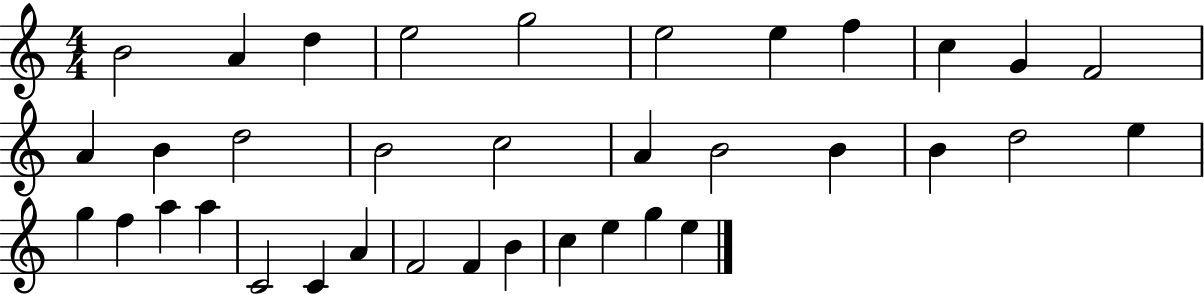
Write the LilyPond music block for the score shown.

{
  \clef treble
  \numericTimeSignature
  \time 4/4
  \key c \major
  b'2 a'4 d''4 | e''2 g''2 | e''2 e''4 f''4 | c''4 g'4 f'2 | \break a'4 b'4 d''2 | b'2 c''2 | a'4 b'2 b'4 | b'4 d''2 e''4 | \break g''4 f''4 a''4 a''4 | c'2 c'4 a'4 | f'2 f'4 b'4 | c''4 e''4 g''4 e''4 | \break \bar "|."
}